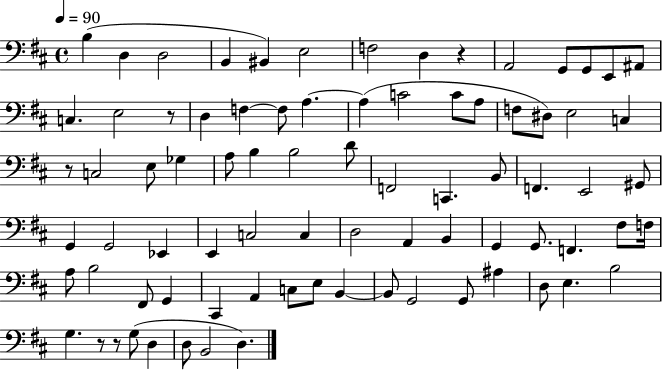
B3/q D3/q D3/h B2/q B#2/q E3/h F3/h D3/q R/q A2/h G2/e G2/e E2/e A#2/e C3/q. E3/h R/e D3/q F3/q F3/e A3/q. A3/q C4/h C4/e A3/e F3/e D#3/e E3/h C3/q R/e C3/h E3/e Gb3/q A3/e B3/q B3/h D4/e F2/h C2/q. B2/e F2/q. E2/h G#2/e G2/q G2/h Eb2/q E2/q C3/h C3/q D3/h A2/q B2/q G2/q G2/e. F2/q. F#3/e F3/s A3/e B3/h F#2/e G2/q C#2/q A2/q C3/e E3/e B2/q B2/e G2/h G2/e A#3/q D3/e E3/q. B3/h G3/q. R/e R/e G3/e D3/q D3/e B2/h D3/q.